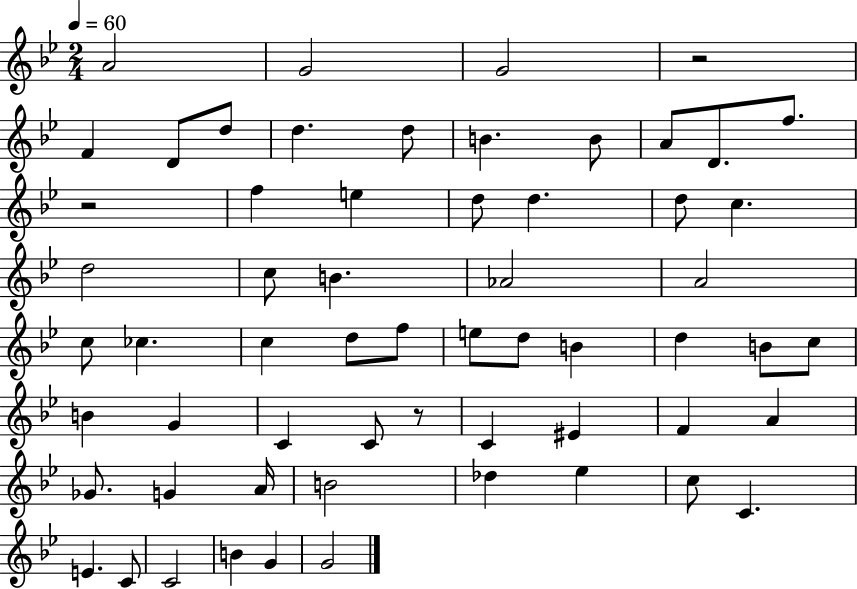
A4/h G4/h G4/h R/h F4/q D4/e D5/e D5/q. D5/e B4/q. B4/e A4/e D4/e. F5/e. R/h F5/q E5/q D5/e D5/q. D5/e C5/q. D5/h C5/e B4/q. Ab4/h A4/h C5/e Cb5/q. C5/q D5/e F5/e E5/e D5/e B4/q D5/q B4/e C5/e B4/q G4/q C4/q C4/e R/e C4/q E#4/q F4/q A4/q Gb4/e. G4/q A4/s B4/h Db5/q Eb5/q C5/e C4/q. E4/q. C4/e C4/h B4/q G4/q G4/h